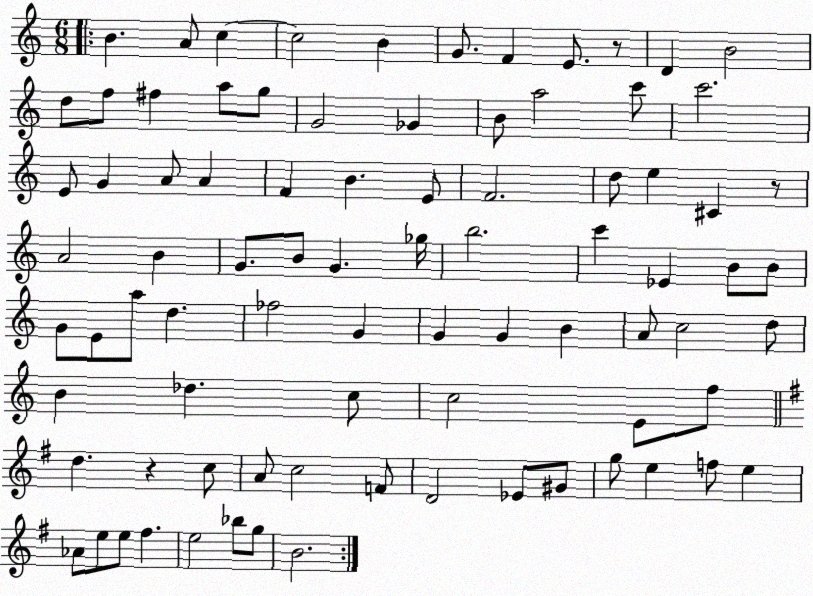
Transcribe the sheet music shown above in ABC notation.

X:1
T:
M:6/8
L:1/8
K:C
|: B3 A c2- | c4 B2 | G3/2 F2 E3/2 z | D2 B4 |
d f ^f2 a g | G4 _G2 | B a4 c' | c'6 |
E G2 A A2 | F2 B3 E | F6 | d e2 ^C2 z |
A4 B2 | G3/2 B G3 _g/2 | b6 | c'2 _E2 B B |
G E a d3 | _f4 G2 | G2 G2 B2 | A c4 d |
B2 _d3 c | c4 E f ||
K:G
d3 z2 c | A c4 =F | D4 _E ^G | g e2 =f e2 |
_A e e f3 | e4 _b g | B6 :|